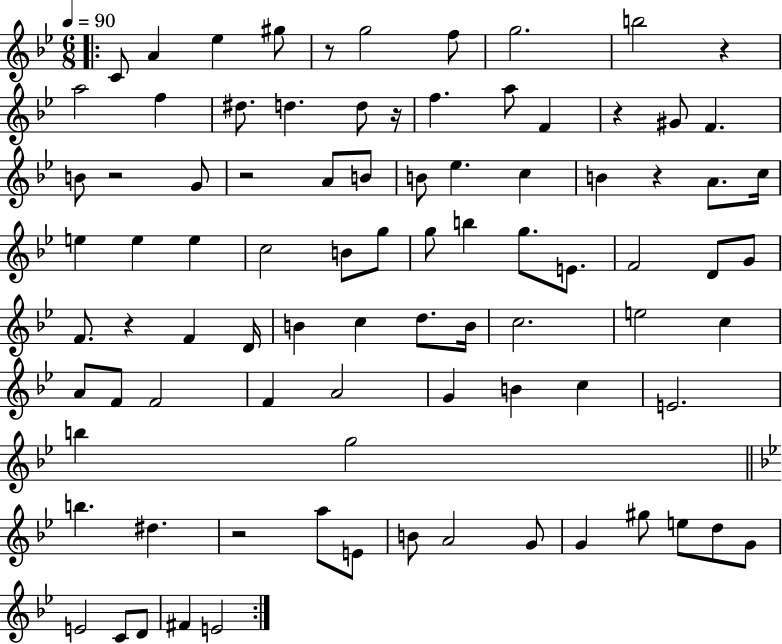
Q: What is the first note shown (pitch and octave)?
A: C4